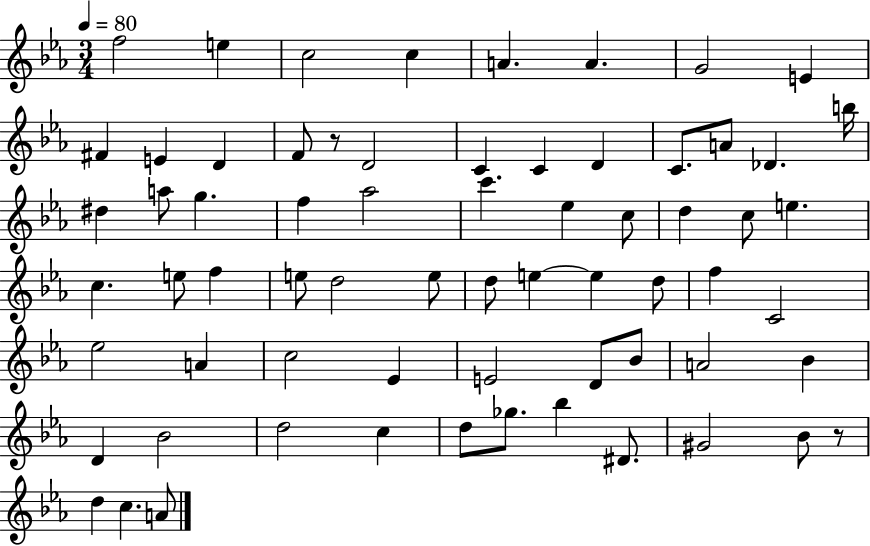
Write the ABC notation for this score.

X:1
T:
M:3/4
L:1/8
Q:1/4=80
K:Eb
f4 =e2 | c4 c2 | =A3 =A3 | G4 =E2 |
^F2 =E2 D2 | F z D4 | C2 C2 D2 | C3/2 =A _D3 =b/2 |
^d2 =a g3 | f2 a4 | c'3 e2 c | d2 c =e3 |
c3 =e f2 | =e d4 =e | d =e2- =e2 d | f2 C4 |
e4 =A2 | c4 E2 | =E4 D B | =A4 B2 |
D2 B4 | d4 c2 | d _g3/2 b2 ^D3/2 | ^G4 B z |
d2 c3 =A |]